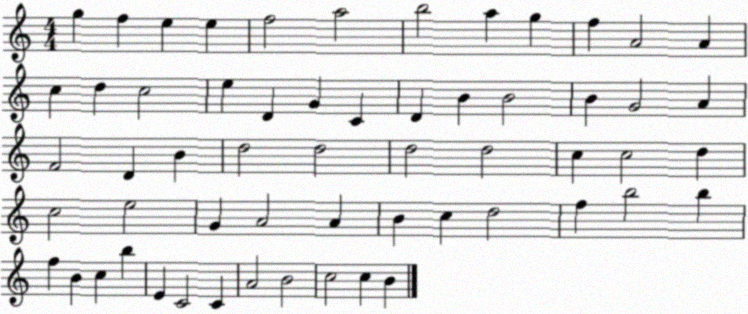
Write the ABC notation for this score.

X:1
T:
M:4/4
L:1/8
K:C
g2 f2 e2 e2 | f4 a4 | b4 a2 g2 | f2 A4 A2 |
c2 d2 c4 | e2 D2 G2 C2 | D2 B2 B4 | B2 G4 A2 |
F4 D2 B2 | d4 d4 | d4 d4 | c2 c4 d2 |
c4 e4 | G2 A4 A2 | B2 c2 d4 | f2 b4 b2 |
f2 B2 c2 b2 | E2 C4 C2 | A4 B4 | c4 c2 B2 |]